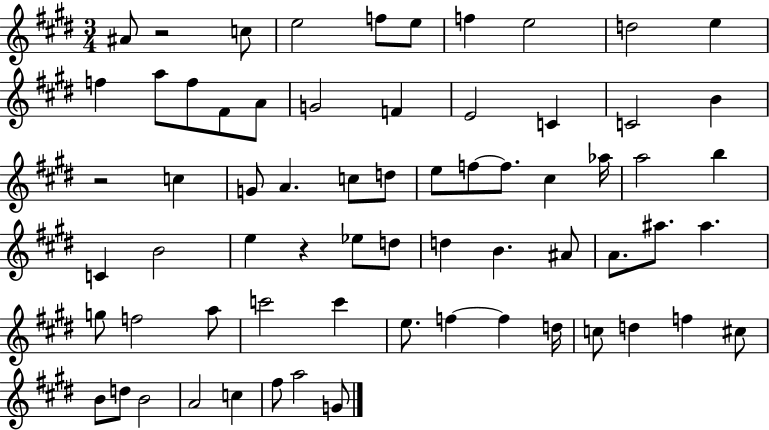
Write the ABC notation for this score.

X:1
T:
M:3/4
L:1/8
K:E
^A z4 =c | e4 =f e | =f2 e4 | =d4 e2 |
=f2 a =f ^F A | =G4 =F2 | E4 =C2 | =C4 B2 |
z4 =c2 | =G A3 =c =d | e =f- =f3/2 c2 _a/2 | a4 b2 |
=C2 B4 | e2 z2 _e =d | =d2 B3 ^A | A3/2 ^a3/2 ^a3 |
=g =f4 a | =c'4 =c'2 | e3/2 =f2- =f2 =d/2 | =c =d2 =f2 ^c |
B =d B4 | A4 =c2 | f a4 =G |]